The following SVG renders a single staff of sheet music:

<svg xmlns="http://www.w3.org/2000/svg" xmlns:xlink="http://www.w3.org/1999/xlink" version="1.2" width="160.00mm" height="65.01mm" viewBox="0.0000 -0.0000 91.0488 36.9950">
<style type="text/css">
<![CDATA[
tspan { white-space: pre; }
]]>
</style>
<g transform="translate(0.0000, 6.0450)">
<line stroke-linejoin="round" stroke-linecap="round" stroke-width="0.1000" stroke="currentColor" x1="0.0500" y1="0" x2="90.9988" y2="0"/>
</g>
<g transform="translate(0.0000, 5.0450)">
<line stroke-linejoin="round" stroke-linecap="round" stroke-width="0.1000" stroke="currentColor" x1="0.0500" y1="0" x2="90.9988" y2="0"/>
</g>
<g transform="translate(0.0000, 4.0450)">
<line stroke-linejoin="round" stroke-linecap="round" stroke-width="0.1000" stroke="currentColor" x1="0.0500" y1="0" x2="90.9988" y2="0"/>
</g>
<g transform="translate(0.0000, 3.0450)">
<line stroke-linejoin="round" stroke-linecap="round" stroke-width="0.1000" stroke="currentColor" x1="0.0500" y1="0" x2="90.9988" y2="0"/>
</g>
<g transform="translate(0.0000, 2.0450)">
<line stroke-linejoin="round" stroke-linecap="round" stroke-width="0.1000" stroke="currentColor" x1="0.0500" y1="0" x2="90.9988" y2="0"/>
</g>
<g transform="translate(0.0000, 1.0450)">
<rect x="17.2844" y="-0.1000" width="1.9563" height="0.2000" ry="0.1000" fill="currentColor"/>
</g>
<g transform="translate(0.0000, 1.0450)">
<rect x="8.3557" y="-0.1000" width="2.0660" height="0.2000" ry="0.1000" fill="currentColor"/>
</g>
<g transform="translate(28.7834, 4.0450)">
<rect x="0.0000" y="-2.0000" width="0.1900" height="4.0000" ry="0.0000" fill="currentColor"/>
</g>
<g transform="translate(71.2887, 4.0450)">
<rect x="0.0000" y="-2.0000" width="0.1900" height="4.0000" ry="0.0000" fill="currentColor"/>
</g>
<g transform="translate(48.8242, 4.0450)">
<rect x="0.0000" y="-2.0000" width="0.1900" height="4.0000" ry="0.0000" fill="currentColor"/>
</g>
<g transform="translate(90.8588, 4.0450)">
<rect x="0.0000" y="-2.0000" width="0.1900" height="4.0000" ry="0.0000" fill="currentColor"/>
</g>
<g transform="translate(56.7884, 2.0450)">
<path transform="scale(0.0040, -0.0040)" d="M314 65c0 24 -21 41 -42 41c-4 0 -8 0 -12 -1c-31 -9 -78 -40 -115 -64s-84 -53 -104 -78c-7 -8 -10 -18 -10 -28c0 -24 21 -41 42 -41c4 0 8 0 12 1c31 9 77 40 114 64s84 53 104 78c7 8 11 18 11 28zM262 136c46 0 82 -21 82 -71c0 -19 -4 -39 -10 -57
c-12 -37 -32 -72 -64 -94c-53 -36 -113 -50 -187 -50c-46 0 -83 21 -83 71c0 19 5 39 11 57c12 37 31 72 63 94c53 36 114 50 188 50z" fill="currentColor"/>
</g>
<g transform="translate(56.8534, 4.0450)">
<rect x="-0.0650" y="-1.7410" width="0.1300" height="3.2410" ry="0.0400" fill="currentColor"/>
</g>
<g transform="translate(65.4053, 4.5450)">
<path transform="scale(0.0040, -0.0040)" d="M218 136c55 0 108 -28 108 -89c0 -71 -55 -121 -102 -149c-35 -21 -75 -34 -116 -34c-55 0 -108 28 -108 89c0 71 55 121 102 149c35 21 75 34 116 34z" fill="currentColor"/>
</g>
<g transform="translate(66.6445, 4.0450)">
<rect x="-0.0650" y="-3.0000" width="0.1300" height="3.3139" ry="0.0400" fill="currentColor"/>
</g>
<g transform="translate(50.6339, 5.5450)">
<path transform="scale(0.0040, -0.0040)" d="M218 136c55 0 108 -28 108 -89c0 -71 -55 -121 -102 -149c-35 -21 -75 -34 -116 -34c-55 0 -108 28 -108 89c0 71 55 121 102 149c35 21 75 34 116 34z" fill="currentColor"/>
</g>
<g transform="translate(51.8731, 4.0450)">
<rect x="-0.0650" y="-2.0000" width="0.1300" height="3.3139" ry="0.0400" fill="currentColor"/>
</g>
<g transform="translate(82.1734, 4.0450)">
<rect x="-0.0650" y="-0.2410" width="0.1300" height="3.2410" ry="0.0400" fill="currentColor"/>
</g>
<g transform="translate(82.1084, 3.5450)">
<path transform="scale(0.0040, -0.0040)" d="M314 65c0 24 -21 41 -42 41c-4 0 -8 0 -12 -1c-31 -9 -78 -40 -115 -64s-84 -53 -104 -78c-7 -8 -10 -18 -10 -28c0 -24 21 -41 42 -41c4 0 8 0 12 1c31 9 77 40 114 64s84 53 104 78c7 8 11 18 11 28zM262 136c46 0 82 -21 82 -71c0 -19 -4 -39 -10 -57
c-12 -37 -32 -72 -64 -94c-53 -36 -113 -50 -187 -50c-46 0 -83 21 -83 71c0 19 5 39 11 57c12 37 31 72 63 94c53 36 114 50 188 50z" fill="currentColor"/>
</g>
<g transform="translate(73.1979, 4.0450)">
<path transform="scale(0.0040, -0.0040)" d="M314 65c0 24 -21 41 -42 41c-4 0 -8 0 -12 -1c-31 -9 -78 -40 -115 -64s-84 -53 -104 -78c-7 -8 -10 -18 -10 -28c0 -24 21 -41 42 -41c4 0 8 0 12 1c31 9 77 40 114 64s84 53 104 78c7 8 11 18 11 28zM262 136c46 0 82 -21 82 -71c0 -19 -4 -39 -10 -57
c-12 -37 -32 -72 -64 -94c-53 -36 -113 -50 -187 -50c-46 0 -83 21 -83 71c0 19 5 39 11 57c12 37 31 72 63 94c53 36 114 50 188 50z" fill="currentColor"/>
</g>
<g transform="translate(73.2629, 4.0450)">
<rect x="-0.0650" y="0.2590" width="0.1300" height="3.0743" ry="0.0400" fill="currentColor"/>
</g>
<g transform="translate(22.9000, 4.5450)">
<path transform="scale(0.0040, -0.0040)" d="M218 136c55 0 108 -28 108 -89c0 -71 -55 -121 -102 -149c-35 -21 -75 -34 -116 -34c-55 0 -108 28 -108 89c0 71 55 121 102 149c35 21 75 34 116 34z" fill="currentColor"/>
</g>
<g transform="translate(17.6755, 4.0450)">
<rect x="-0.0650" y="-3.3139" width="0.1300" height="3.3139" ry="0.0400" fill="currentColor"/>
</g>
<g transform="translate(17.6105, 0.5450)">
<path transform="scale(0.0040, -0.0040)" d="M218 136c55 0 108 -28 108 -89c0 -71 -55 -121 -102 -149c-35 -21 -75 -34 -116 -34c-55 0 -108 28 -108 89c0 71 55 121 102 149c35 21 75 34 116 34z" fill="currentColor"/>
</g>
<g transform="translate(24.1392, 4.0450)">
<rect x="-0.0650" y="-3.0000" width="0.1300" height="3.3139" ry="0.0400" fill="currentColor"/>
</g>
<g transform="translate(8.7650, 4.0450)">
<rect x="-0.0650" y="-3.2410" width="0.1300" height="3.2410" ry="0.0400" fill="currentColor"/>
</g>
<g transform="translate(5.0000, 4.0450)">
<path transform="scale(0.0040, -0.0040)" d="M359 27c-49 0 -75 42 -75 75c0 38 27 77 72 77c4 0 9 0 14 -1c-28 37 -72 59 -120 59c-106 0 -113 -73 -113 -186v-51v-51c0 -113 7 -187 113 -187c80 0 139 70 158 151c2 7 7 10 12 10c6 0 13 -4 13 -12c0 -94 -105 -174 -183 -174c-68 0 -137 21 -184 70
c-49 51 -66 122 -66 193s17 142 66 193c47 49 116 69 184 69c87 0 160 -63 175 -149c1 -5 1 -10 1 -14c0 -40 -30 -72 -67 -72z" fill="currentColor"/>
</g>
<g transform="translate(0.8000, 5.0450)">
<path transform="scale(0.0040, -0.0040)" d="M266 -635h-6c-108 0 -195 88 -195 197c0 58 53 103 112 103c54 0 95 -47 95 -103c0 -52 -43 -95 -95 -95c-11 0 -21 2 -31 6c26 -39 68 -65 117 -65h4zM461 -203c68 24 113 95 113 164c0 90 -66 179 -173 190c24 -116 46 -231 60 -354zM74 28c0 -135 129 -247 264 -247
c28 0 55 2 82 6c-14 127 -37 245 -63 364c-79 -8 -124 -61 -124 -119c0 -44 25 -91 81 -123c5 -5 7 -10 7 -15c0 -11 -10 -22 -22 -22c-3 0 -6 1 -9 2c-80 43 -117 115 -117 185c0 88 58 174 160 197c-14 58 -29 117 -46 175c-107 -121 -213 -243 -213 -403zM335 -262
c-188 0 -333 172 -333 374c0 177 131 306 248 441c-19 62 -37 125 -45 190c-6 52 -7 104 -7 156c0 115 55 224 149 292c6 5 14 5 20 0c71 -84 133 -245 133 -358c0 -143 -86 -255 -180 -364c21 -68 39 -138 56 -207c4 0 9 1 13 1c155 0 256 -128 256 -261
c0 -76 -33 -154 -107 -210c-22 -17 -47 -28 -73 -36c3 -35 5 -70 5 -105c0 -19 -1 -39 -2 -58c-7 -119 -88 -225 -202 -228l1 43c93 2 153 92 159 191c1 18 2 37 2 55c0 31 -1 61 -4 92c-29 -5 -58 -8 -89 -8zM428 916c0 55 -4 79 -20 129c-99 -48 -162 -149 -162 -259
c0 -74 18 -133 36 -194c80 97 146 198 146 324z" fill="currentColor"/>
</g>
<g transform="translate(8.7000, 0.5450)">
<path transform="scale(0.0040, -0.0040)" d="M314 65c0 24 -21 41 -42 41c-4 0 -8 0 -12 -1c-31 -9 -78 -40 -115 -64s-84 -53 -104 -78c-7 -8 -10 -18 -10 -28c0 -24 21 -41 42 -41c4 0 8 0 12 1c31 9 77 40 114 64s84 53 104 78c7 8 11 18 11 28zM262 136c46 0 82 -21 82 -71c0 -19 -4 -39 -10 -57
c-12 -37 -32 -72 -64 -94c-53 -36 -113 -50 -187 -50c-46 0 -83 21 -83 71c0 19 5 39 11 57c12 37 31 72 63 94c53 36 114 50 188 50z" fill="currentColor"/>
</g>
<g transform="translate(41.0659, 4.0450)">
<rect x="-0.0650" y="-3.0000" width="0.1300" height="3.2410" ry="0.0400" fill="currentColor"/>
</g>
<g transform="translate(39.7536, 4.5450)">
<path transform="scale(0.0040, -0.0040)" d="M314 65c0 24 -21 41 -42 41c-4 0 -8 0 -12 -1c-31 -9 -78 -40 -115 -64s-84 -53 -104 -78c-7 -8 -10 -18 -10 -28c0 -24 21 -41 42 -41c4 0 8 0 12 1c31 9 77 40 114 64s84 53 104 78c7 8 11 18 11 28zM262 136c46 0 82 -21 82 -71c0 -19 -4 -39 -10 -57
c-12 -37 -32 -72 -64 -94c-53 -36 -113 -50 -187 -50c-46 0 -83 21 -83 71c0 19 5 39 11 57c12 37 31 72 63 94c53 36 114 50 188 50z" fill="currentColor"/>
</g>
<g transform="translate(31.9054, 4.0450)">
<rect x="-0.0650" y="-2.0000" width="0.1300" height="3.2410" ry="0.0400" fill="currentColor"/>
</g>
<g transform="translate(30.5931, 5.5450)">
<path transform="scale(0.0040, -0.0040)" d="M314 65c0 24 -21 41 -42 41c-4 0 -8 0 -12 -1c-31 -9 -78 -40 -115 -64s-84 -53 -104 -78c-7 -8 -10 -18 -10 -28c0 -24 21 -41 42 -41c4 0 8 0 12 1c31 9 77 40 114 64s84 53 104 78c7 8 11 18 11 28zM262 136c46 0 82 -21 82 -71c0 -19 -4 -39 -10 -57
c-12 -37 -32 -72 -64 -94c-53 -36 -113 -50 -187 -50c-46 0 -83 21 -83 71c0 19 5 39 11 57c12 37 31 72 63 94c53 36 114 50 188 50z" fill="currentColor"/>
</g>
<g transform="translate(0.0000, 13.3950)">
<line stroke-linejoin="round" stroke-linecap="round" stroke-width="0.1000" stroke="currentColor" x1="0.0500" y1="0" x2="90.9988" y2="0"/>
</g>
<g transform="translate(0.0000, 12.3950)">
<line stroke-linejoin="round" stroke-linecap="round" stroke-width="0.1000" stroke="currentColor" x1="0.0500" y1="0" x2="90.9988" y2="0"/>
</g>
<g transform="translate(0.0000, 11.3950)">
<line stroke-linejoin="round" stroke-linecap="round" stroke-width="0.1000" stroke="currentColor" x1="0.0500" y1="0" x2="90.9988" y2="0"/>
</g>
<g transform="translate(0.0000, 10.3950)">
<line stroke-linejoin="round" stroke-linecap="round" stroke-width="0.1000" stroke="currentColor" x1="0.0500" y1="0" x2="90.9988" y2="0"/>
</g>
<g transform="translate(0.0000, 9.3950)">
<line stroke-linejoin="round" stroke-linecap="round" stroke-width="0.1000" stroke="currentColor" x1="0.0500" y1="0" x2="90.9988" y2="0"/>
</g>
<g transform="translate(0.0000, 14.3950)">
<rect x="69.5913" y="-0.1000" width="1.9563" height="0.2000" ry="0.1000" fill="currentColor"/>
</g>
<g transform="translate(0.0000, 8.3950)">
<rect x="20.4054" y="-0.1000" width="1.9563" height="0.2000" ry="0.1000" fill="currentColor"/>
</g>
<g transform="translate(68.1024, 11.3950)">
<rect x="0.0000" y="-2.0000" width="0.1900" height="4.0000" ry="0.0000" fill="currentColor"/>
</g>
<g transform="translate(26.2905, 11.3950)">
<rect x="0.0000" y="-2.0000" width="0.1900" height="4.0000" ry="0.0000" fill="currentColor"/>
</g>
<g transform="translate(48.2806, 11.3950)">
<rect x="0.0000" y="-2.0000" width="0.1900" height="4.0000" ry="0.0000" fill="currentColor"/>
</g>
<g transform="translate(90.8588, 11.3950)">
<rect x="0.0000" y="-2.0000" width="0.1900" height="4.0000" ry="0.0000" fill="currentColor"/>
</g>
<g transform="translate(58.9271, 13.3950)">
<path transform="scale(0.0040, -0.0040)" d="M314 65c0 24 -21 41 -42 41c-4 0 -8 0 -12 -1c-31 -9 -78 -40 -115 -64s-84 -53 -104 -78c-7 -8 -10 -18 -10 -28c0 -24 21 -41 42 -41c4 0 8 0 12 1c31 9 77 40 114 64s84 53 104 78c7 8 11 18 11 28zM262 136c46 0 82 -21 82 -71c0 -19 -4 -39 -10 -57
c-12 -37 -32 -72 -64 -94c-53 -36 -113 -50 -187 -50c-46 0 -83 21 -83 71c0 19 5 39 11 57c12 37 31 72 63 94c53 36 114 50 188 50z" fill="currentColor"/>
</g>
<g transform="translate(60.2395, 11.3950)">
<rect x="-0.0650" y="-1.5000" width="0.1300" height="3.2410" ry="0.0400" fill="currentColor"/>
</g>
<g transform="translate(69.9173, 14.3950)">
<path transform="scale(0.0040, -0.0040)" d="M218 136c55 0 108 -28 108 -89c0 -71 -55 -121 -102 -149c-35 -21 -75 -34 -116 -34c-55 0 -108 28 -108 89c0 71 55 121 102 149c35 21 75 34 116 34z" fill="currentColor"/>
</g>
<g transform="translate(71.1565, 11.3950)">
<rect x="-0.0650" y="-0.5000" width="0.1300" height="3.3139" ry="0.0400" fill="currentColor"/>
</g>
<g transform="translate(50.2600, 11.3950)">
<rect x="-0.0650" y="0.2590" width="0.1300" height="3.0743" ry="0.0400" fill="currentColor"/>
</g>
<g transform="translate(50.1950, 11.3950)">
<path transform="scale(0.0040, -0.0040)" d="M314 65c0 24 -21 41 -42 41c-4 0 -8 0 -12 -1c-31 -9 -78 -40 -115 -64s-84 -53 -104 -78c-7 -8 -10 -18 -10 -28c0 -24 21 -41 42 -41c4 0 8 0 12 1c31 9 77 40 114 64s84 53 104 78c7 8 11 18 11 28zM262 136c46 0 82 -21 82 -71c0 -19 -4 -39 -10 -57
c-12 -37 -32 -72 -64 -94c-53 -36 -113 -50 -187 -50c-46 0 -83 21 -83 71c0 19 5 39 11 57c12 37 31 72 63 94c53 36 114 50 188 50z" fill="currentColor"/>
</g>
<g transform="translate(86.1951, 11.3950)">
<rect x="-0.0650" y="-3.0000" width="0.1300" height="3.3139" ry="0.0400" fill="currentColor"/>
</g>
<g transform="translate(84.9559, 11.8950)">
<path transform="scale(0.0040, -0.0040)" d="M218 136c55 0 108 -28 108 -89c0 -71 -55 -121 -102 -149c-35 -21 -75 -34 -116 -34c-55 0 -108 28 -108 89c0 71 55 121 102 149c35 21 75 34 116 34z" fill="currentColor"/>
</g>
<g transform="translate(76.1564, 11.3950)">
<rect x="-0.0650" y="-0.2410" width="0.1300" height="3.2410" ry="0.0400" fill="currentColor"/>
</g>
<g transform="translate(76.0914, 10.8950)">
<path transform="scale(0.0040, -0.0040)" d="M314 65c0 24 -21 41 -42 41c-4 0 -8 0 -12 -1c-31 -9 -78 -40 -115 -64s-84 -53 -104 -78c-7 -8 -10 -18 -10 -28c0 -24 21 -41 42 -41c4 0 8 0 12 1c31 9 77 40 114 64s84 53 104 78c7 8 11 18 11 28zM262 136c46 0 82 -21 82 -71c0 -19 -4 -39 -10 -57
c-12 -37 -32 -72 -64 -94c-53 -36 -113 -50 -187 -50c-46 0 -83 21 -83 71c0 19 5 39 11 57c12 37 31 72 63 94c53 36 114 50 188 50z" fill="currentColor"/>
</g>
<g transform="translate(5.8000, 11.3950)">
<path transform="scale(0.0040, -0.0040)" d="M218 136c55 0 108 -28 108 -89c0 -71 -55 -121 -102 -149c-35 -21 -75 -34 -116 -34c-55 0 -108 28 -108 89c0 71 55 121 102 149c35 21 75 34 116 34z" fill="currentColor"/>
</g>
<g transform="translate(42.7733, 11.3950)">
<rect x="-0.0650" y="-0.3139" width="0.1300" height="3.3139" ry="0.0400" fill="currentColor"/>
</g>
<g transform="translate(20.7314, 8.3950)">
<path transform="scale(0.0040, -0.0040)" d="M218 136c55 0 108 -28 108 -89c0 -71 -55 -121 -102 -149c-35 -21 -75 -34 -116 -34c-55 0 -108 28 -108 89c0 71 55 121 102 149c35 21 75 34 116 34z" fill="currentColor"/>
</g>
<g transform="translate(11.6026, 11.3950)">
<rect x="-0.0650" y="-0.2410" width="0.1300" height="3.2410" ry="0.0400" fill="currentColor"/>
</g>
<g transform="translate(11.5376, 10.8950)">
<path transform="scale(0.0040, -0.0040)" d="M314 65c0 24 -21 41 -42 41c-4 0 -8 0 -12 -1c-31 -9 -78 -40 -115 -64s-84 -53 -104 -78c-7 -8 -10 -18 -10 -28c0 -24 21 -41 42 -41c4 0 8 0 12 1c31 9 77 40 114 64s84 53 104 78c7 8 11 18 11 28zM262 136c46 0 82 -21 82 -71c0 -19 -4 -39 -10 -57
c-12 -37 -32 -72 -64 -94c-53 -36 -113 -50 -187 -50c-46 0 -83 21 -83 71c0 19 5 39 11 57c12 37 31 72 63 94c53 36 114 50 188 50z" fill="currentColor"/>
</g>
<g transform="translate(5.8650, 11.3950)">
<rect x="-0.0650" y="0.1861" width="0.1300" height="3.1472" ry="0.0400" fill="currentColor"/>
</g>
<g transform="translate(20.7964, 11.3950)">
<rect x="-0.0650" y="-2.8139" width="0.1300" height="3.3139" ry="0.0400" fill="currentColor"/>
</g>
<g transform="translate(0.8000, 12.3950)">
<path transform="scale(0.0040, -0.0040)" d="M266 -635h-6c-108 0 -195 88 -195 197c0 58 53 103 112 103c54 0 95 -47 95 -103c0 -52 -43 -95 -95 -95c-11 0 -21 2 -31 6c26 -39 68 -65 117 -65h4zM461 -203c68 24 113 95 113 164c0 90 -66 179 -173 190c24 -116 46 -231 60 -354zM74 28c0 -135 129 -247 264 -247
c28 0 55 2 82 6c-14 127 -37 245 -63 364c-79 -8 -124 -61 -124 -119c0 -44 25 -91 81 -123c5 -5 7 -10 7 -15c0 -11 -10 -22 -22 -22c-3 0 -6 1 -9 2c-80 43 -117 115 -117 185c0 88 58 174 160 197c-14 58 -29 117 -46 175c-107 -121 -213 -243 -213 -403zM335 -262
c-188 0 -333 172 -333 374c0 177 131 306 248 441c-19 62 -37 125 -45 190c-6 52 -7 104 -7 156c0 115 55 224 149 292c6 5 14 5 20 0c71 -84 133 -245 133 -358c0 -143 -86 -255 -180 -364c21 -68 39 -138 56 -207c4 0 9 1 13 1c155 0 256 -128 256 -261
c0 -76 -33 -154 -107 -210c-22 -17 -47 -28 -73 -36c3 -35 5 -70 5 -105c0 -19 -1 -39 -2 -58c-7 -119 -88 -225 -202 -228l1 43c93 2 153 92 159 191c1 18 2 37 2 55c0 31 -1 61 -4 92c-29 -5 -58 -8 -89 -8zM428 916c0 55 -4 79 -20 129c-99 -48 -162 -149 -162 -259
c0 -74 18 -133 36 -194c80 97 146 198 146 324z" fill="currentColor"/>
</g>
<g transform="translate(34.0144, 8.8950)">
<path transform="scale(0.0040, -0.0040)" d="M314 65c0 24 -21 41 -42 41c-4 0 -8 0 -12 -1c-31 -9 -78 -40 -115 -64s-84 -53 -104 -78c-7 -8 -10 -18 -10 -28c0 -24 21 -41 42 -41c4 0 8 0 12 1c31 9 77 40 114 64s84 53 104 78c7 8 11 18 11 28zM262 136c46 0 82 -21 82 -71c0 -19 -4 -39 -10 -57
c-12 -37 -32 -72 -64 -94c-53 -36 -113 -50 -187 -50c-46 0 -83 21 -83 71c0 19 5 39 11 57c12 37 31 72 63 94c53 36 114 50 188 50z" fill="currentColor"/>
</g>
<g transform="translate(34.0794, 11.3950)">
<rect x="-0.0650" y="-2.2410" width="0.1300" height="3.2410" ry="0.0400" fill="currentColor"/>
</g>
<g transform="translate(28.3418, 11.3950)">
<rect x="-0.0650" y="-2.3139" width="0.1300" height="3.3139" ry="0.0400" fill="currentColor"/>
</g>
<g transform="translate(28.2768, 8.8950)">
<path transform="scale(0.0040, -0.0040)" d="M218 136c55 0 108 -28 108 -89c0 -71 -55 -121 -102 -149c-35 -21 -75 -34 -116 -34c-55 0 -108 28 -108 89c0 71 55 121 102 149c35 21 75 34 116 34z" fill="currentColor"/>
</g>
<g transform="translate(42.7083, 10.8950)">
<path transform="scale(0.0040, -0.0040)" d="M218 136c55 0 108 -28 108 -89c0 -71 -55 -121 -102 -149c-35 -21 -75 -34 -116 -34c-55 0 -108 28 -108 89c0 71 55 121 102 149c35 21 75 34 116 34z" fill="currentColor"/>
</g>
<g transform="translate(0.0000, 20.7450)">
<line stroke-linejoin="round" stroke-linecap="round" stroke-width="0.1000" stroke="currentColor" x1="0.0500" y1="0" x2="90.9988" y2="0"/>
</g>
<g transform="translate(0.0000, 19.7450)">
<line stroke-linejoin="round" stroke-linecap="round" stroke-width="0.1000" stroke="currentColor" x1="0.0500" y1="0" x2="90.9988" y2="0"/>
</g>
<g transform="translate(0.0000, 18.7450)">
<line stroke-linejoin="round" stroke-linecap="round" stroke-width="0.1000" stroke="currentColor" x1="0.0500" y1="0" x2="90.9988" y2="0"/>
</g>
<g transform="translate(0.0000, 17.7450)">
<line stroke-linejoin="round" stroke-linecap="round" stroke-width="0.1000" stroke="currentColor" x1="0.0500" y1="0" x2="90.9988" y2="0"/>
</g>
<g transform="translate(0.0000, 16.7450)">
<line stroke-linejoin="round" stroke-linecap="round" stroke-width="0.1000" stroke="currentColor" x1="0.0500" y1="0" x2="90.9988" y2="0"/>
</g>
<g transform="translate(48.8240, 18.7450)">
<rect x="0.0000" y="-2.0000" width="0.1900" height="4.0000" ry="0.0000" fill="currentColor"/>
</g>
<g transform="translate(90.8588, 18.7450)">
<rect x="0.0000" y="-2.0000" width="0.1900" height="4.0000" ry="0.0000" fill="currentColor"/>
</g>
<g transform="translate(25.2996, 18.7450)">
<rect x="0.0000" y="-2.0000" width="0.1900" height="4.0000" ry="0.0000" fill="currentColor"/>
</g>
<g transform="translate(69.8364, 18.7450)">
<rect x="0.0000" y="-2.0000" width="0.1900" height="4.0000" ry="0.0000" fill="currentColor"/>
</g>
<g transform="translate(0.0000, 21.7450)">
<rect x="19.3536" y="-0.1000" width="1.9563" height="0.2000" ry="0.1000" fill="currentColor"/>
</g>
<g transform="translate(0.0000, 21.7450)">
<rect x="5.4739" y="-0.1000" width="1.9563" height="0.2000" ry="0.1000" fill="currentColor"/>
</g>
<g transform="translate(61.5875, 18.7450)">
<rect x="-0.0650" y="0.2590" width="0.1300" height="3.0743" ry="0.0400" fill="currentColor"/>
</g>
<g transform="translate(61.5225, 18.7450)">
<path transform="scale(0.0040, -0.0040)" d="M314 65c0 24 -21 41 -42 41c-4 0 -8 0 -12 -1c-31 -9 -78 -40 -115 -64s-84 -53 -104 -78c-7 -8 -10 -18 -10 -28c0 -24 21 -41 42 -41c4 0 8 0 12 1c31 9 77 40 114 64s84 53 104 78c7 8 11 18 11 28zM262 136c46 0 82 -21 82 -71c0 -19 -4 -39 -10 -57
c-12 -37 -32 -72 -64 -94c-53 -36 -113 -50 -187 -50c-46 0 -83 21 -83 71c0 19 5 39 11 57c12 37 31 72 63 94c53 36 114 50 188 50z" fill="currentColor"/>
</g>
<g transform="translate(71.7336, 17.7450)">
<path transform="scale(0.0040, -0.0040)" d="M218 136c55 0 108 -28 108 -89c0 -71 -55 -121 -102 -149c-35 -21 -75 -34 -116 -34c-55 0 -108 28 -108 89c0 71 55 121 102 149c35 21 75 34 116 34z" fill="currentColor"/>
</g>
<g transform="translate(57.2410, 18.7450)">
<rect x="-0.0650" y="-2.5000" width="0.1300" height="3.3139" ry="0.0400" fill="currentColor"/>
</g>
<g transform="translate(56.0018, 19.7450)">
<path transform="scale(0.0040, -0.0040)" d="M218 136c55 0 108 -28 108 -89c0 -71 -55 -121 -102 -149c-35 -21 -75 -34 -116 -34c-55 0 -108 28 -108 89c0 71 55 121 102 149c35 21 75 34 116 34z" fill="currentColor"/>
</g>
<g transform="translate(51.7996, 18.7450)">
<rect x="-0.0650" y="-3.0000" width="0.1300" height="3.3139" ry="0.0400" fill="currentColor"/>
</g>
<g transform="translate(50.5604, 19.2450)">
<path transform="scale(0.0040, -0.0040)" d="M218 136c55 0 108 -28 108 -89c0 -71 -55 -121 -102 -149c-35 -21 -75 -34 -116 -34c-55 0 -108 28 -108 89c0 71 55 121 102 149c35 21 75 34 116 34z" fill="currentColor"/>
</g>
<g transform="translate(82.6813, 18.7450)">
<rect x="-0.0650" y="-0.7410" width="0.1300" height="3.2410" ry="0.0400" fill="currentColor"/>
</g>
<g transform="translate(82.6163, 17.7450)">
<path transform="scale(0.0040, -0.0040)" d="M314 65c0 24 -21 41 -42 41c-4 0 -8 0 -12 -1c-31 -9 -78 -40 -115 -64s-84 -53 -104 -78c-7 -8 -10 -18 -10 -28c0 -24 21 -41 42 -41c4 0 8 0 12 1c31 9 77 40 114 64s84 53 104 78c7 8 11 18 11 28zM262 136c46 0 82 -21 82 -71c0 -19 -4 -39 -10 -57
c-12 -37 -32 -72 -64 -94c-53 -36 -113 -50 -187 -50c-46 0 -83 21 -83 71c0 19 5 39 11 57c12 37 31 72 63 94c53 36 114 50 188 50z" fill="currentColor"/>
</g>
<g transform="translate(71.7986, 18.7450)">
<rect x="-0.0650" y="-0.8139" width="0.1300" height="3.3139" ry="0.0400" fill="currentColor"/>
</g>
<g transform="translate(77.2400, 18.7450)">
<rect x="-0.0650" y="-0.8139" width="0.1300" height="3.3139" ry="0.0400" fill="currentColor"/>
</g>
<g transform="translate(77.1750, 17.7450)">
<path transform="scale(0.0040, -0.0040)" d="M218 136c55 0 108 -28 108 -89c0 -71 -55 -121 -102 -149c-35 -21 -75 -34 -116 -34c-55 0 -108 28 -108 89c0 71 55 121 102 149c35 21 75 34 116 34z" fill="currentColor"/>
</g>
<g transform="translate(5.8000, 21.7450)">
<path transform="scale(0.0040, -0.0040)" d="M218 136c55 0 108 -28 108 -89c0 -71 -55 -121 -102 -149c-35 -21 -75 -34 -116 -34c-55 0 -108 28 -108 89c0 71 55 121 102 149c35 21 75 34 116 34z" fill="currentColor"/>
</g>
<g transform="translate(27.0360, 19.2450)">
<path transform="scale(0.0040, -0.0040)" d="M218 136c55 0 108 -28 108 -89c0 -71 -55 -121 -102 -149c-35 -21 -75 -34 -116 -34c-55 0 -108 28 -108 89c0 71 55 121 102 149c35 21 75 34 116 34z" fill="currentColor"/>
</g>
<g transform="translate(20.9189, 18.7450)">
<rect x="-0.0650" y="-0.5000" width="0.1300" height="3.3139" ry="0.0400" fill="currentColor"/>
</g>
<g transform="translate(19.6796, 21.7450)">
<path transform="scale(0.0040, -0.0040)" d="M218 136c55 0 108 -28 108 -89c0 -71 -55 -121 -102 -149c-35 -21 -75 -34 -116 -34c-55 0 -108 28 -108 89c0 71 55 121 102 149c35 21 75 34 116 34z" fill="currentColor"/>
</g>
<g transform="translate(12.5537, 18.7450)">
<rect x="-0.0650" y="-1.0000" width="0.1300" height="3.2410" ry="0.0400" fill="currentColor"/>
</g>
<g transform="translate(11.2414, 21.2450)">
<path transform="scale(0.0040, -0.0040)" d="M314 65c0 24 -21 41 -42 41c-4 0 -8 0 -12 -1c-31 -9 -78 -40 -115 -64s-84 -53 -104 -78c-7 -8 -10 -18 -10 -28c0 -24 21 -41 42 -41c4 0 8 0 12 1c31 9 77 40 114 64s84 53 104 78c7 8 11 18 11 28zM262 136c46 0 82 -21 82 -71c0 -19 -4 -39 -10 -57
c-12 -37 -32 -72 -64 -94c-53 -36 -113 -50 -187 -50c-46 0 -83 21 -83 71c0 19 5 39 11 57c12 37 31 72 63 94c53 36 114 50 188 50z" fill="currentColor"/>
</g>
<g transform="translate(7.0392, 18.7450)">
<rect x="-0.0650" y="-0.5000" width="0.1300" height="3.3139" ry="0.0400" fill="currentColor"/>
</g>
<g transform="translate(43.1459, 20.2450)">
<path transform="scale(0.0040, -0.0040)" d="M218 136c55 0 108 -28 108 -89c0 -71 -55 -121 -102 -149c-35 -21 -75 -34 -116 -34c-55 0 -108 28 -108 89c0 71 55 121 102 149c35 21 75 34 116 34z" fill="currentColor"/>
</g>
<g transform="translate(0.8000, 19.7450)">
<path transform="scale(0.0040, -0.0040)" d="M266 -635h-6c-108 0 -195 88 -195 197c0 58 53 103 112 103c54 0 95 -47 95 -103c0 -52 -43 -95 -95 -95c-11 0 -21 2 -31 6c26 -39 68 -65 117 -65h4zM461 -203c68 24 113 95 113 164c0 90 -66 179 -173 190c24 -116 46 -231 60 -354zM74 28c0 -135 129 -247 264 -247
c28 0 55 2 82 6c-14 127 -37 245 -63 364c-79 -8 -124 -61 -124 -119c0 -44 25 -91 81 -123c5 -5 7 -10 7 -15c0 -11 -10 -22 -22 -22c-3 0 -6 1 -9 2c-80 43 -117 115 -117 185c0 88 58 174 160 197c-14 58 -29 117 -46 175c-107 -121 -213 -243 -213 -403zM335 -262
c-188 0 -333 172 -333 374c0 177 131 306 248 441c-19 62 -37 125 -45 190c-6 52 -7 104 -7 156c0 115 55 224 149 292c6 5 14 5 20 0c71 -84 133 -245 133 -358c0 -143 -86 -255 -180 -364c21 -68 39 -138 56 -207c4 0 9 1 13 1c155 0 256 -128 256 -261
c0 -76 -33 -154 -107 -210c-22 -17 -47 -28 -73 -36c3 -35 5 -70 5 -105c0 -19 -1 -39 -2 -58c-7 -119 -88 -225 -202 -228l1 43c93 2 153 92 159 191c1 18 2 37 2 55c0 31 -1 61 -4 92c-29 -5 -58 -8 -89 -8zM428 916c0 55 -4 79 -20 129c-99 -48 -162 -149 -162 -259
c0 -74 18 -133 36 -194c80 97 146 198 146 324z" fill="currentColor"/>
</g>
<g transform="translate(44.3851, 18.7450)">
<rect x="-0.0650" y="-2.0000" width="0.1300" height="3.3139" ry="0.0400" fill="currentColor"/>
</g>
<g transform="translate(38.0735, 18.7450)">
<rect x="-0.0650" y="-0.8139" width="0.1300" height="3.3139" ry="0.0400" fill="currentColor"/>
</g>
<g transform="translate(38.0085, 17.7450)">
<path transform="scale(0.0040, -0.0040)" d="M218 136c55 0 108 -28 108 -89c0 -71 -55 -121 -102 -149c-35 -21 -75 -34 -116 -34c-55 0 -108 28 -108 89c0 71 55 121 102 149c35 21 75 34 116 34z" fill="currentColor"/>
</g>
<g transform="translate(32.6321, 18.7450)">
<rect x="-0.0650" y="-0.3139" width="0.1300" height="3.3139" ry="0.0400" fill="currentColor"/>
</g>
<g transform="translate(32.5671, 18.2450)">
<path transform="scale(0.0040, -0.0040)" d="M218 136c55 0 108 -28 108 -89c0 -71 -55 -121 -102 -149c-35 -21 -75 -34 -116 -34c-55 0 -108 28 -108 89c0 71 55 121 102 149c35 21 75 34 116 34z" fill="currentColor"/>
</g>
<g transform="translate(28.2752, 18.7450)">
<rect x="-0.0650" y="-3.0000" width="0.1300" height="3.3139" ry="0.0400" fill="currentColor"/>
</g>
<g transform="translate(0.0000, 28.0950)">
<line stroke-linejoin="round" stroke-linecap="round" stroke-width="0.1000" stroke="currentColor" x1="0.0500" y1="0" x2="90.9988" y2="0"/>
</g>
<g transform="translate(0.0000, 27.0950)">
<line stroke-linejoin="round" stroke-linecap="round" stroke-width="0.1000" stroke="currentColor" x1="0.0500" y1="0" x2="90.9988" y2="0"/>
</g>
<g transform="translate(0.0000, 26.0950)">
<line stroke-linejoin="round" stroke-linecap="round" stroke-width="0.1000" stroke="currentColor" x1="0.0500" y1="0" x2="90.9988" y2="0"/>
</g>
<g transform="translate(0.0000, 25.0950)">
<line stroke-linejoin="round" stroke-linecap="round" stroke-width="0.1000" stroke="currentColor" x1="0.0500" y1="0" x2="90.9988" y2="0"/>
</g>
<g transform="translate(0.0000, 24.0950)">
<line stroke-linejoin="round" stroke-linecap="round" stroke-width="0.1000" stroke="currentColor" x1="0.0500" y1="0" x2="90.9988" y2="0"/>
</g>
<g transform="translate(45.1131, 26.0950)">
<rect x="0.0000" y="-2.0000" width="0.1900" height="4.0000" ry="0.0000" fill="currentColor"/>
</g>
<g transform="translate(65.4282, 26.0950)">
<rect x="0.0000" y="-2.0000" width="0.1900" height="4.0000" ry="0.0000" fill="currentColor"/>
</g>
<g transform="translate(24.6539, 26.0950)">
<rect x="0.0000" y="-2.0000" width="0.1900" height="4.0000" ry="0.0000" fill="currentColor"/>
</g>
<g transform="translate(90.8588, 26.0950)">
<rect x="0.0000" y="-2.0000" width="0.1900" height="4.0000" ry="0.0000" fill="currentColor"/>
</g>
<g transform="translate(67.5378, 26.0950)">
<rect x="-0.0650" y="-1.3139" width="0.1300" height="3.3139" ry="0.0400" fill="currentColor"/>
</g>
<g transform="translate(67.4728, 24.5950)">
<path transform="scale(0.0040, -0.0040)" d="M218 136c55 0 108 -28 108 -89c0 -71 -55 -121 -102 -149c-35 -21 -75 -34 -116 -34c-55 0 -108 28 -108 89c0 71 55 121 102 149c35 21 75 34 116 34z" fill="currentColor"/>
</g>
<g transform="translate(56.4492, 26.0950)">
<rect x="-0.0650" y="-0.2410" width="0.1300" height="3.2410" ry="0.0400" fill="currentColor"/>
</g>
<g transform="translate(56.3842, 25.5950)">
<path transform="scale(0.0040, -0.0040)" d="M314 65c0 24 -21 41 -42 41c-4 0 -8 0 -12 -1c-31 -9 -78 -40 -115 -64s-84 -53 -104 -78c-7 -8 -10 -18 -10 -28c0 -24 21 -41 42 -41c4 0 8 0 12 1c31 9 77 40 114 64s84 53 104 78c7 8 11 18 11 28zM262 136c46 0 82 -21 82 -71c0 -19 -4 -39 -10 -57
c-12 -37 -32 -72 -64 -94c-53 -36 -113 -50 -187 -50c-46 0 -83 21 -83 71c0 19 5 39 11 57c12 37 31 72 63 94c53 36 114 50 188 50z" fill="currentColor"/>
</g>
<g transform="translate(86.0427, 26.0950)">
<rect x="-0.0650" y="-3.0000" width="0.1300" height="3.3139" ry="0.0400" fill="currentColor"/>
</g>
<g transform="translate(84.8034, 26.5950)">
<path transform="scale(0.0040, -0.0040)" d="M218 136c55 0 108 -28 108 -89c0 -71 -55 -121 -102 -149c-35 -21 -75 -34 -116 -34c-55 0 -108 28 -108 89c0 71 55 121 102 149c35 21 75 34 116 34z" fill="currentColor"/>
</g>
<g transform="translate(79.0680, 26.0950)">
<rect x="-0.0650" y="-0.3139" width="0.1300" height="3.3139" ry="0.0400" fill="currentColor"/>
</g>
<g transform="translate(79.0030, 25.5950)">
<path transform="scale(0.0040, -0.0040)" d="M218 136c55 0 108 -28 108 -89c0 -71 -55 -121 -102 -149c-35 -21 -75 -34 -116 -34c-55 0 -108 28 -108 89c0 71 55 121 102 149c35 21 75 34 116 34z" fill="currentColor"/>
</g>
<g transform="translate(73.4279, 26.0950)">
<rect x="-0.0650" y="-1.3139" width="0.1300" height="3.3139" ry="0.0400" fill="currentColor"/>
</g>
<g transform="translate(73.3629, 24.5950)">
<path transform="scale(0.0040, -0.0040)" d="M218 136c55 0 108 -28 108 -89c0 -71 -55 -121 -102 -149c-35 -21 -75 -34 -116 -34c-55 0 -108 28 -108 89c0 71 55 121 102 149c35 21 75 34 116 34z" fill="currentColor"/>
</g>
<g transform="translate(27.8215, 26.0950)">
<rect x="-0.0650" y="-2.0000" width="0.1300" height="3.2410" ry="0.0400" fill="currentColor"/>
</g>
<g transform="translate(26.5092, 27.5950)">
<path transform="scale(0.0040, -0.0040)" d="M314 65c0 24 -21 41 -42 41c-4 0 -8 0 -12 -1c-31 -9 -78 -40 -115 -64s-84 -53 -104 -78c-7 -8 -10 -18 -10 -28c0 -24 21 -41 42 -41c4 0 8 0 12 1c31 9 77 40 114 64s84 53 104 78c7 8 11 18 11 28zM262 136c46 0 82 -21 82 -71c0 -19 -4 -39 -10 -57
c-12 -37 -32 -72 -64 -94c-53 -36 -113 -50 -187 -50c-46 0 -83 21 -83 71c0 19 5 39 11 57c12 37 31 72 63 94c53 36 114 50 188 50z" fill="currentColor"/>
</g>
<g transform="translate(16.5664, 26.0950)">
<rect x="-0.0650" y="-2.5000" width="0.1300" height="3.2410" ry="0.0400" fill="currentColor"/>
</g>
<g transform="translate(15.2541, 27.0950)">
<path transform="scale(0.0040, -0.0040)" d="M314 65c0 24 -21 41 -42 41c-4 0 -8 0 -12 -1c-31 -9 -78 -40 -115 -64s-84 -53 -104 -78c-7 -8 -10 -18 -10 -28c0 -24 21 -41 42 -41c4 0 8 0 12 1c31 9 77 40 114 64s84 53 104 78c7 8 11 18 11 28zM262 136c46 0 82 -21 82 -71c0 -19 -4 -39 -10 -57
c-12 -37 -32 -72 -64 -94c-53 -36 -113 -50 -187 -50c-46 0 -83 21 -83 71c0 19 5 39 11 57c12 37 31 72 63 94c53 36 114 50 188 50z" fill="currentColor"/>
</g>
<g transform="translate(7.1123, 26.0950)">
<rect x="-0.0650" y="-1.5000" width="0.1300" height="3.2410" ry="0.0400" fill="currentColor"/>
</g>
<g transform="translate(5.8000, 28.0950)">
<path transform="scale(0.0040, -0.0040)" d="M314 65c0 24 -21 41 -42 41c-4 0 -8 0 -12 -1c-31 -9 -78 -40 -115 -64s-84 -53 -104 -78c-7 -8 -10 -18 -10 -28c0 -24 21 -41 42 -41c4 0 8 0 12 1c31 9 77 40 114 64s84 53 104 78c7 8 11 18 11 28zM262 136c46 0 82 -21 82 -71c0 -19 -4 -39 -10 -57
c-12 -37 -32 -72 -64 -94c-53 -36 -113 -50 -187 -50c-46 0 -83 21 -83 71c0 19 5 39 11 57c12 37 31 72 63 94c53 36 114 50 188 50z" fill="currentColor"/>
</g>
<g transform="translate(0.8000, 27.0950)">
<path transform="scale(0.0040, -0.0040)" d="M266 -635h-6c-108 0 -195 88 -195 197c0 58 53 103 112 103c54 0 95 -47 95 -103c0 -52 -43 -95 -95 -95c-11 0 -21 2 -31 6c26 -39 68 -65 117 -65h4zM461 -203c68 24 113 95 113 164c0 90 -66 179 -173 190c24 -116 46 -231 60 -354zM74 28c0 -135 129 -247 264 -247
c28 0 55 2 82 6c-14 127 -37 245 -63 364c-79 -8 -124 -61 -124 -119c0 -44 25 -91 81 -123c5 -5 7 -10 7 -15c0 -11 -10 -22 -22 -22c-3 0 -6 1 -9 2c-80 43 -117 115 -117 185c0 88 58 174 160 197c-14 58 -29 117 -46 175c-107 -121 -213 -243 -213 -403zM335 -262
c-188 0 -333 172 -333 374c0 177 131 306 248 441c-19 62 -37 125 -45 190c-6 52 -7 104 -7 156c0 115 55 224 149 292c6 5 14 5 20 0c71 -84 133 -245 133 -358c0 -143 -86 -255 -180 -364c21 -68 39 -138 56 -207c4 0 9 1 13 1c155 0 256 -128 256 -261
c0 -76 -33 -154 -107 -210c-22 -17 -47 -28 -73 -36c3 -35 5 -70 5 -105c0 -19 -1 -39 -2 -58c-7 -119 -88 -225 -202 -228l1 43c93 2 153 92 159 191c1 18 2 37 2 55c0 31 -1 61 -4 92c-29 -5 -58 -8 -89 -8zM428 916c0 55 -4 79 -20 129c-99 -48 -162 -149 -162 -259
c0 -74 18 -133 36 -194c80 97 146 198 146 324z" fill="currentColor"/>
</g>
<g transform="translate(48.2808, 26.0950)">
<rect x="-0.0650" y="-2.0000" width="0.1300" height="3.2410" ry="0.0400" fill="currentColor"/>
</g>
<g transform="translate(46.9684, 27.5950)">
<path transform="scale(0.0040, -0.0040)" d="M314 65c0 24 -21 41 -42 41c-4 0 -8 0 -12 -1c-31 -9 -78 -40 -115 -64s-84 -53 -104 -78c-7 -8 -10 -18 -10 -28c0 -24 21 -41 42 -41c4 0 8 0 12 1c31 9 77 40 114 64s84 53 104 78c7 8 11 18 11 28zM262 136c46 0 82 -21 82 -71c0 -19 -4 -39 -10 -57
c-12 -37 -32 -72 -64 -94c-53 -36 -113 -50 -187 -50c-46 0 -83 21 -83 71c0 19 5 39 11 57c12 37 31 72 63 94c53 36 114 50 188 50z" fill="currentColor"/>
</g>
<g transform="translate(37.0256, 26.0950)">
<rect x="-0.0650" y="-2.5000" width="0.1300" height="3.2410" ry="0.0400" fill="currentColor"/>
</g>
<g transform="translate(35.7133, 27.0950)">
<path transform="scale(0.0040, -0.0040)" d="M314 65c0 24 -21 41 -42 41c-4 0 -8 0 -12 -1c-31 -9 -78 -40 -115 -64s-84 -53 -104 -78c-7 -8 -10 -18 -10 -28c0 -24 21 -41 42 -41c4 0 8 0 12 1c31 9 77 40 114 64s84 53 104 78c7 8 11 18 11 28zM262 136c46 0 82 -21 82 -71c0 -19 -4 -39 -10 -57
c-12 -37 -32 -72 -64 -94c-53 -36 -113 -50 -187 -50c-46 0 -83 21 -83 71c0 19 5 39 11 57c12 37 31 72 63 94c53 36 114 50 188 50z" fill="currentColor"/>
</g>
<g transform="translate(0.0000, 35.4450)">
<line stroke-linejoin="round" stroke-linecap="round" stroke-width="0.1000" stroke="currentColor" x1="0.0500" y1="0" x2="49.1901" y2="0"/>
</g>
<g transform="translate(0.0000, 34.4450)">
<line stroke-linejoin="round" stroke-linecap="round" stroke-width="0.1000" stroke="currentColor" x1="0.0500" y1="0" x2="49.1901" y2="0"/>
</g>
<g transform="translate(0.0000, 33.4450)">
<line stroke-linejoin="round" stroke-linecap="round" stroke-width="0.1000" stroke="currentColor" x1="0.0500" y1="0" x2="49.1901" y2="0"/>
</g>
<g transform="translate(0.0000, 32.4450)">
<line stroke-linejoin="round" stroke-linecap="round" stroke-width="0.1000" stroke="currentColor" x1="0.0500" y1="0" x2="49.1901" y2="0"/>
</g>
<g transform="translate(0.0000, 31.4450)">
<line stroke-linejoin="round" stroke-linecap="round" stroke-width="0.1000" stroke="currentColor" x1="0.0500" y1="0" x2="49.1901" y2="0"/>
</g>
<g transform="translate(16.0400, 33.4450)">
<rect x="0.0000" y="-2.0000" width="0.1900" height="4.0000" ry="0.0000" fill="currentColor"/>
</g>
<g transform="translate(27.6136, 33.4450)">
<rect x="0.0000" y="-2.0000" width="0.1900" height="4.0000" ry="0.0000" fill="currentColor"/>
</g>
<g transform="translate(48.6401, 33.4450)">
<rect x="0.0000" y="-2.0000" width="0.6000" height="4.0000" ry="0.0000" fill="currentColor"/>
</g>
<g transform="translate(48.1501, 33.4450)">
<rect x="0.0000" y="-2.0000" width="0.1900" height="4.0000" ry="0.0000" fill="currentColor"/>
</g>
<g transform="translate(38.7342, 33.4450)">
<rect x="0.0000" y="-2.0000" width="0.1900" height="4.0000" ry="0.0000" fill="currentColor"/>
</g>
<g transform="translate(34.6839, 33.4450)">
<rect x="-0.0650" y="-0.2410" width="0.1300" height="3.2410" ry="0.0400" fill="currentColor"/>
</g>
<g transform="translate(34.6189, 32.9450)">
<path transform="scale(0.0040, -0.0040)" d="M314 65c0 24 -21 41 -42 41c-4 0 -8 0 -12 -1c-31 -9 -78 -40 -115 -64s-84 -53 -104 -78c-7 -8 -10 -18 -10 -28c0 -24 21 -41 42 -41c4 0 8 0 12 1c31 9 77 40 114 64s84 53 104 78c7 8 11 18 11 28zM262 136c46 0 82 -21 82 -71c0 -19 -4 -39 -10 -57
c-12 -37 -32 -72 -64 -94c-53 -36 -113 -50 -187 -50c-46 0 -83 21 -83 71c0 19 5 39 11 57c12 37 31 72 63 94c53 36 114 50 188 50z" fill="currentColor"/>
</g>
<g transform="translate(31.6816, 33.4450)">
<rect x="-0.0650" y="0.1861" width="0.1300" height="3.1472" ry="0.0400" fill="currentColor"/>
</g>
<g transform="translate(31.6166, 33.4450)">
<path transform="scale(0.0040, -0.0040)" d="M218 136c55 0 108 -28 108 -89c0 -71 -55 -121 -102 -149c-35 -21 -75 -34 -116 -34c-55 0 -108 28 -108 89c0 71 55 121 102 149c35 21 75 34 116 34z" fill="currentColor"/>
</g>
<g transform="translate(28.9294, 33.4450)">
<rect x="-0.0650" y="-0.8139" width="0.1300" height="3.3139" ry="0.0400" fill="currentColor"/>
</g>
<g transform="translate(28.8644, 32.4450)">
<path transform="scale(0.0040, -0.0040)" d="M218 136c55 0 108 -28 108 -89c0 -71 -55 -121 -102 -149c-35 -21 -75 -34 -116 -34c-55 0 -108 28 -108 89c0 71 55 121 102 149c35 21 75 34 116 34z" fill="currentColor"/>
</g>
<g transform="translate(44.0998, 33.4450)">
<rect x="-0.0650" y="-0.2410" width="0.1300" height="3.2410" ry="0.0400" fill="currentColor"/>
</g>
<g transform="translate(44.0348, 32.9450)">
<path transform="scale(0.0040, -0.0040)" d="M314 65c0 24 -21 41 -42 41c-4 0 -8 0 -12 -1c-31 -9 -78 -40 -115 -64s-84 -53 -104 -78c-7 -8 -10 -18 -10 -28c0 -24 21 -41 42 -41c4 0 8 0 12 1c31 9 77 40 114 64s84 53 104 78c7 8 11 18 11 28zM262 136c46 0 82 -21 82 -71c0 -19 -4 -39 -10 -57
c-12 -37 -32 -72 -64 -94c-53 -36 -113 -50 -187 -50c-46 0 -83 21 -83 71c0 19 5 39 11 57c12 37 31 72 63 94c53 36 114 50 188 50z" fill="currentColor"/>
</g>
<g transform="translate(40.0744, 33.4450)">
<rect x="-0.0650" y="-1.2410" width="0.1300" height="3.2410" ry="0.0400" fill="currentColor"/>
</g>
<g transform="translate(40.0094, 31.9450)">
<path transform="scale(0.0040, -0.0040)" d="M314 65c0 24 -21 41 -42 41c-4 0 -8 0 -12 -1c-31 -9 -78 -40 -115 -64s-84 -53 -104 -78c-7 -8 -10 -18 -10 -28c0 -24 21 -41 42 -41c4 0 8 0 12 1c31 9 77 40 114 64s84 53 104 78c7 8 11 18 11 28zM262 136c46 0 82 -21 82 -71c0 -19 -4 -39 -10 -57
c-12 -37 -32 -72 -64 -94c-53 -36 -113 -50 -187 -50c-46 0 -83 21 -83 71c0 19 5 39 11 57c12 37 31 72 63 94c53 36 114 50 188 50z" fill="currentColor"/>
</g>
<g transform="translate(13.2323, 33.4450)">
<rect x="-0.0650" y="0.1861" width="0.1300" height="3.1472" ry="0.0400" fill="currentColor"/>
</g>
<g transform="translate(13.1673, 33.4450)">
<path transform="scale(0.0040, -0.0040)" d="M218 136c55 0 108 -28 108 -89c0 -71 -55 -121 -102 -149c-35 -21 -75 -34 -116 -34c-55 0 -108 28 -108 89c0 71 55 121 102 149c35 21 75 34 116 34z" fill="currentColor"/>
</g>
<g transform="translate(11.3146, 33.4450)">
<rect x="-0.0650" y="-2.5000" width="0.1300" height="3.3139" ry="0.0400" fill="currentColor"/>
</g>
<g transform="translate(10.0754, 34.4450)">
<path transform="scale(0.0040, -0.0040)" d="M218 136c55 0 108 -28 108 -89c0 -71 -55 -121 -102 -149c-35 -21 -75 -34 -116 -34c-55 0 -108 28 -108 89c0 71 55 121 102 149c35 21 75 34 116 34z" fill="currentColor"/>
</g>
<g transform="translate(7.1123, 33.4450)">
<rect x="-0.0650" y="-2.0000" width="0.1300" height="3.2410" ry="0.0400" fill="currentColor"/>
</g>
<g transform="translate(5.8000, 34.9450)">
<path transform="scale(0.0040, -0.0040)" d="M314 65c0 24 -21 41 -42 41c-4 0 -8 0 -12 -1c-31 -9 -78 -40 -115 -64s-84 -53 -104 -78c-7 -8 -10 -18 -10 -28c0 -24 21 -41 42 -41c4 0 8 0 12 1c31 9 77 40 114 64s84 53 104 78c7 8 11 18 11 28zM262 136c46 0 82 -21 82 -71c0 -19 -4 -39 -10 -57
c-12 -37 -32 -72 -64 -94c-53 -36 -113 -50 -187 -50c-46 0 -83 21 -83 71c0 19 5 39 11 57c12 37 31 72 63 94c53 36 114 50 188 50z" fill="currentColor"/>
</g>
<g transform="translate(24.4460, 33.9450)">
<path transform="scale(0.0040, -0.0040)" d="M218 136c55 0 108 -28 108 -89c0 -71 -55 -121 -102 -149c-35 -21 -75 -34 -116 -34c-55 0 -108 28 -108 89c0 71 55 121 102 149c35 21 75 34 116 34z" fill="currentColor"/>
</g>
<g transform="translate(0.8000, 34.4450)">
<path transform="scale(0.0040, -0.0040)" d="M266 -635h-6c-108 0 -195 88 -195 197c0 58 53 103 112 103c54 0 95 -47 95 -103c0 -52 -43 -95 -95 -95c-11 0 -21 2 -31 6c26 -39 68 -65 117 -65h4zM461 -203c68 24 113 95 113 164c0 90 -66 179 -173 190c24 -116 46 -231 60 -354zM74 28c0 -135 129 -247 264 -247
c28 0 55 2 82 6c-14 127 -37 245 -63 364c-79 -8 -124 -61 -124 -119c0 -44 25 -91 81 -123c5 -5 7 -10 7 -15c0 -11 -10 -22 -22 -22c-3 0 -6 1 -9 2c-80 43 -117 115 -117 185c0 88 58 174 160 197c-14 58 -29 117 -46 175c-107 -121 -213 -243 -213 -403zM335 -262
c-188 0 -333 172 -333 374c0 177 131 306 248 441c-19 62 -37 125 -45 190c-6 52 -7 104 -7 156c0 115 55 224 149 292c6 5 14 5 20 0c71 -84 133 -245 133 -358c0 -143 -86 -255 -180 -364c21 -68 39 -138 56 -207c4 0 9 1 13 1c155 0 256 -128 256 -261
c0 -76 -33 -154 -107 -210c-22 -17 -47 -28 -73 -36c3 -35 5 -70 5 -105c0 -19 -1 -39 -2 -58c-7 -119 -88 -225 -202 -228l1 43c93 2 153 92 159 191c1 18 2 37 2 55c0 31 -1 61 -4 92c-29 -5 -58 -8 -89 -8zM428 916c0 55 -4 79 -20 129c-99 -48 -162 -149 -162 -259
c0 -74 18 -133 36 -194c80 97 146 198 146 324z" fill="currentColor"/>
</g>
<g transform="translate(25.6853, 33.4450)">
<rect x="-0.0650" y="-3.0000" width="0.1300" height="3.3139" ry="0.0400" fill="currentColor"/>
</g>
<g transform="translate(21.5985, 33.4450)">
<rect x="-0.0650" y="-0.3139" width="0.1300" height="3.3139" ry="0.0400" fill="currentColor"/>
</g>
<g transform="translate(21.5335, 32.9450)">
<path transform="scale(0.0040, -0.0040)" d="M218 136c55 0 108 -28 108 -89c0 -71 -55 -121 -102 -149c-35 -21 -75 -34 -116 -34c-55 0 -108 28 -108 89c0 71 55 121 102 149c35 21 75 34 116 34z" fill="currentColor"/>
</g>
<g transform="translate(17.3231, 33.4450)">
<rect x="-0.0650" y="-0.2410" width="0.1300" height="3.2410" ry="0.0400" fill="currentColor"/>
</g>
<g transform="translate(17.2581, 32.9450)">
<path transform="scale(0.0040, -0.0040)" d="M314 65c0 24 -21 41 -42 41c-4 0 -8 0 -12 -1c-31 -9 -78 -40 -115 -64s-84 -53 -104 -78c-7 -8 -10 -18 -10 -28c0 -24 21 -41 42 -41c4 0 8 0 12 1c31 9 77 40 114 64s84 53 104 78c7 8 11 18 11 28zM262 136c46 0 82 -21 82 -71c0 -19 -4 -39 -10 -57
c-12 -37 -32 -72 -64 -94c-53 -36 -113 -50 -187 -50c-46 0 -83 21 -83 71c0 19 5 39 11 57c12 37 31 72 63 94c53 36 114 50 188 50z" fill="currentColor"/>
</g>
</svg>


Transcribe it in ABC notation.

X:1
T:
M:C
L:1/8
K:C
b4 b2 A2 | F4 A4 | F2 f4 A2 | B4 c4 |
B2 c4 a2 | g2 g4 c2 | B4 E4 | C2 c4 A2 |
C2 D4 C2 | A2 c2 d2 F2 | A2 G2 B4 | d2 d2 d4 |
E4 G4 | F4 G4 | F4 c4 | e2 e2 c2 A2 |
F4 G2 B2 | c4 c2 A2 | d2 B2 c4 | e4 c4 |]